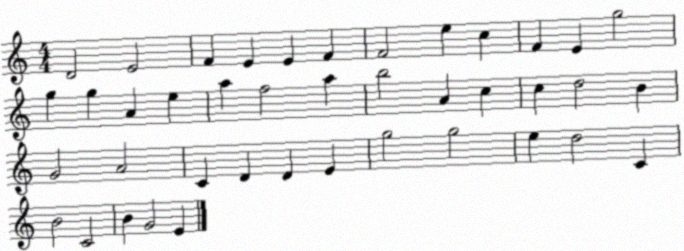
X:1
T:
M:4/4
L:1/8
K:C
D4 E4 | F2 E2 E2 F2 | F4 e2 c2 | F2 E2 g4 |
g2 g2 A2 e2 | a2 f4 a2 | b4 A2 c2 | c2 d4 B2 |
G4 A4 | C2 D2 D2 E2 | g4 g4 | e2 d4 C2 |
B4 C4 | B2 G4 E2 |]